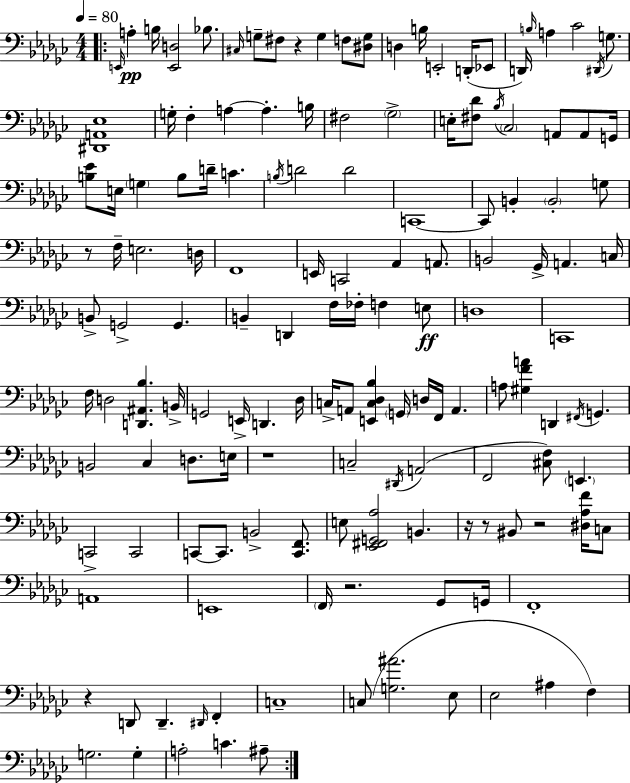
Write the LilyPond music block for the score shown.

{
  \clef bass
  \numericTimeSignature
  \time 4/4
  \key ees \minor
  \tempo 4 = 80
  \repeat volta 2 { \bar ".|:" \grace { e,16 }\pp a4-. b16 <e, d>2 bes8. | \grace { cis16 } g8-- fis8 r4 g4 f8 <dis g>8 | d4 b16 e,2-. d,16-.( ees,8 | d,16) \grace { b16 } a4 ces'2 \acciaccatura { dis,16 } g8. | \break <dis, a, ees>1 | g16-. f4-. a4~ a4.-. b16 | fis2 \parenthesize ges2-> | e16-. <fis des'>8 \acciaccatura { bes16 } \parenthesize ces2 a,8 a,8 g,16 | \break <b ees'>8 e16 \parenthesize g4 b8 d'16-- c'4. | \acciaccatura { b16 } d'2 d'2 | c,1~ | c,8 b,4-. \parenthesize b,2-. g8 | \break r8 f16-- e2. d16 | f,1 | e,16 c,2 aes,4 a,8. | b,2 ges,16-> a,4. c16 | \break b,8-> g,2-> g,4. | b,4-- d,4 f16 fes16-. f4 e8\ff | d1 | c,1 | \break f16 d2 <d, ais, bes>4. b,16-> | g,2 e,16-> d,4. des16 | c16-> a,8 <e, c des bes>4 \parenthesize g,16 d16 f,16 a,4. | a8 <gis f' a'>4 d,4 \acciaccatura { fis,16 } g,4. | \break b,2 ces4 d8. e16 | r1 | c2-- \acciaccatura { dis,16 }( a,2 | f,2 <cis f>8) \parenthesize e,4. | \break c,2-> c,2 | c,8~ c,8. b,2-> <c, f,>8. | e8 <ees, fis, g, aes>2 b,4. | r16 r8 bis,8 r2 <dis aes f'>16 c8 | \break a,1 | e,1 | \parenthesize f,16 r2. ges,8 g,16 | f,1-. | \break r4 d,8 d,4.-- \grace { dis,16 } f,4-. | c1-- | c8( <g ais'>2. ees8 | ees2 ais4 f4) | \break g2. g4-. | a2-. c'4. ais8-- | }
}